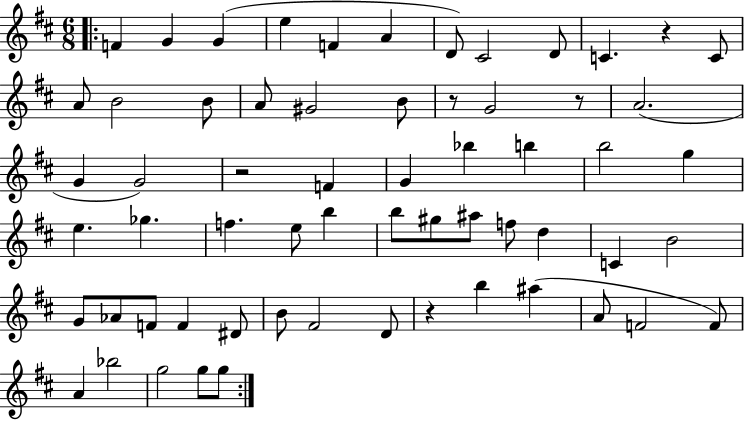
{
  \clef treble
  \numericTimeSignature
  \time 6/8
  \key d \major
  \repeat volta 2 { \bar ".|:" f'4 g'4 g'4( | e''4 f'4 a'4 | d'8) cis'2 d'8 | c'4. r4 c'8 | \break a'8 b'2 b'8 | a'8 gis'2 b'8 | r8 g'2 r8 | a'2.( | \break g'4 g'2) | r2 f'4 | g'4 bes''4 b''4 | b''2 g''4 | \break e''4. ges''4. | f''4. e''8 b''4 | b''8 gis''8 ais''8 f''8 d''4 | c'4 b'2 | \break g'8 aes'8 f'8 f'4 dis'8 | b'8 fis'2 d'8 | r4 b''4 ais''4( | a'8 f'2 f'8) | \break a'4 bes''2 | g''2 g''8 g''8 | }
}